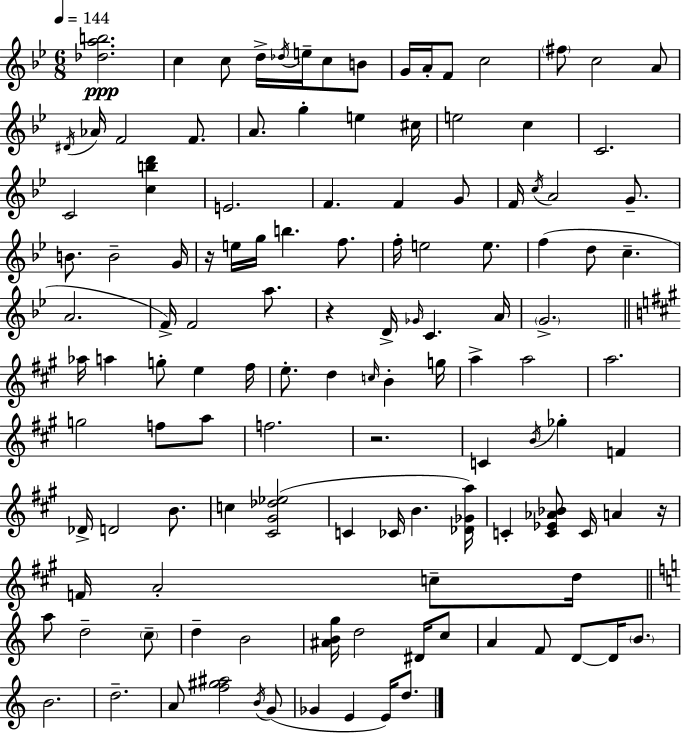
[Db5,A5,B5]/h. C5/q C5/e D5/s {Db5/s} E5/s C5/e B4/e G4/s A4/s F4/e C5/h F#5/e C5/h A4/e {D#4/s} Ab4/s F4/h F4/e. A4/e. G5/q E5/q C#5/s E5/h C5/q C4/h. C4/h [C5,B5,D6]/q E4/h. F4/q. F4/q G4/e F4/s {C5/s} A4/h G4/e. B4/e. B4/h G4/s R/s E5/s G5/s B5/q. F5/e. F5/s E5/h E5/e. F5/q D5/e C5/q. A4/h. F4/s F4/h A5/e. R/q D4/s {Gb4/s} C4/q. A4/s G4/h. Ab5/s A5/q G5/e E5/q F#5/s E5/e. D5/q {C5/s} B4/q G5/s A5/q A5/h A5/h. G5/h F5/e A5/e F5/h. R/h. C4/q {B4/s} Gb5/q F4/q Db4/s D4/h B4/e. C5/q [C#4,G#4,Db5,Eb5]/h C4/q Cb4/s B4/q. [Db4,Gb4,A5]/s C4/q [C4,Eb4,Ab4,Bb4]/e C4/s A4/q R/s F4/s A4/h C5/e D5/s A5/e D5/h C5/e D5/q B4/h [A#4,B4,G5]/s D5/h D#4/s C5/e A4/q F4/e D4/e D4/s B4/e. B4/h. D5/h. A4/e [F5,G#5,A#5]/h {B4/s} G4/e Gb4/q E4/q E4/s D5/e.